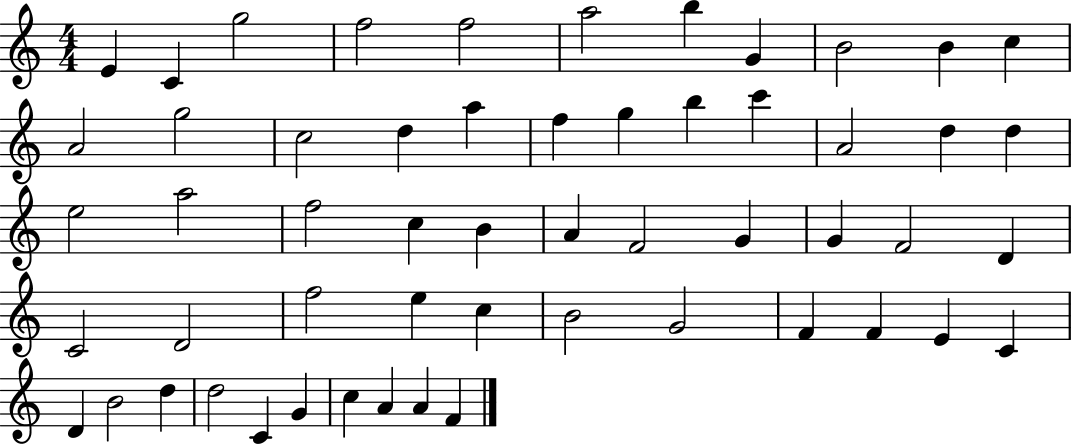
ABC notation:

X:1
T:
M:4/4
L:1/8
K:C
E2 C2 g4 | f4 f4 | a4 b2 G2 | B4 B2 c2 |
A4 g4 | c4 d2 a2 | f2 g2 b2 c'2 | A4 d2 d2 |
e4 a4 | f4 c2 B2 | A2 F4 G2 | G2 F4 D2 |
C4 D4 | f4 e2 c2 | B4 G4 | F2 F2 E2 C2 |
D2 B4 d2 | d4 C2 G2 | c2 A2 A2 F2 |]